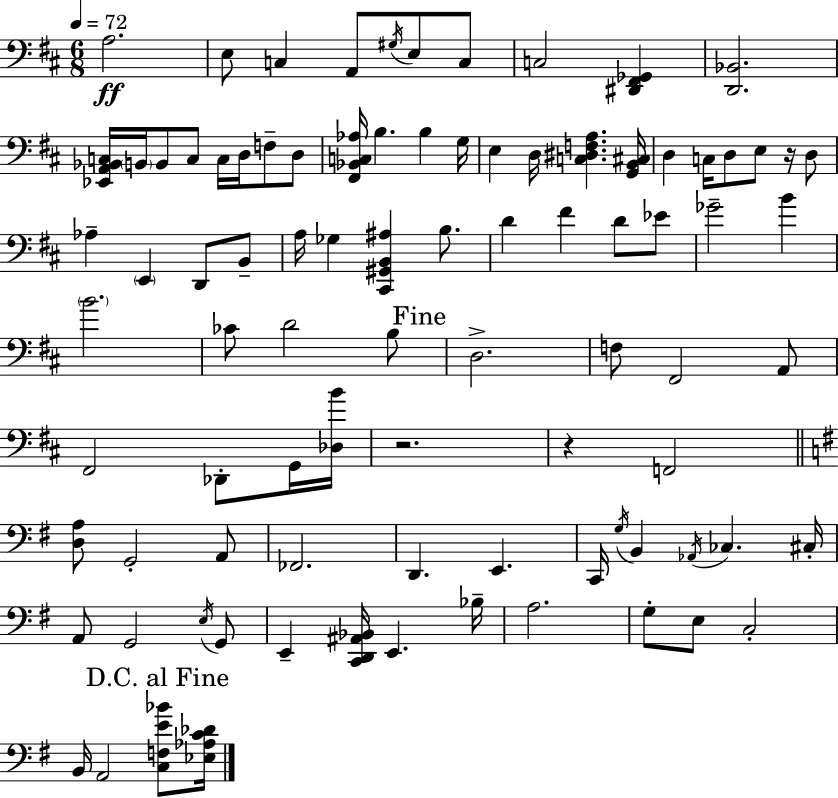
A3/h. E3/e C3/q A2/e {G#3/s} E3/e C3/e C3/h [D#2,F#2,Gb2]/q [D2,Bb2]/h. [Eb2,A2,Bb2,C3]/s B2/s B2/e C3/e C3/s D3/s F3/e D3/e [F#2,Bb2,C3,Ab3]/s B3/q. B3/q G3/s E3/q D3/s [C3,D#3,F3,A3]/q. [G2,B2,C#3]/s D3/q C3/s D3/e E3/e R/s D3/e Ab3/q E2/q D2/e B2/e A3/s Gb3/q [C#2,G#2,B2,A#3]/q B3/e. D4/q F#4/q D4/e Eb4/e Gb4/h B4/q B4/h. Cb4/e D4/h B3/e D3/h. F3/e F#2/h A2/e F#2/h Db2/e G2/s [Db3,B4]/s R/h. R/q F2/h [D3,A3]/e G2/h A2/e Fb2/h. D2/q. E2/q. C2/s {G3/s} B2/q {Ab2/s} Cb3/q. C#3/s A2/e G2/h {E3/s} G2/e E2/q [C2,D2,A#2,Bb2]/s E2/q. Bb3/s A3/h. G3/e E3/e C3/h B2/s A2/h [C3,F3,E4,Bb4]/e [Eb3,Ab3,C4,Db4]/s